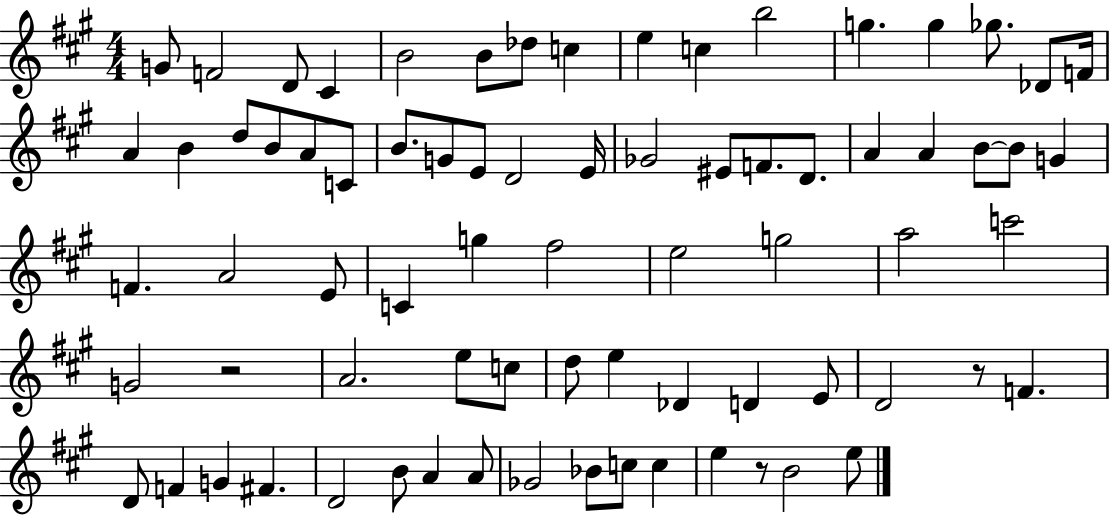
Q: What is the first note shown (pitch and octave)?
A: G4